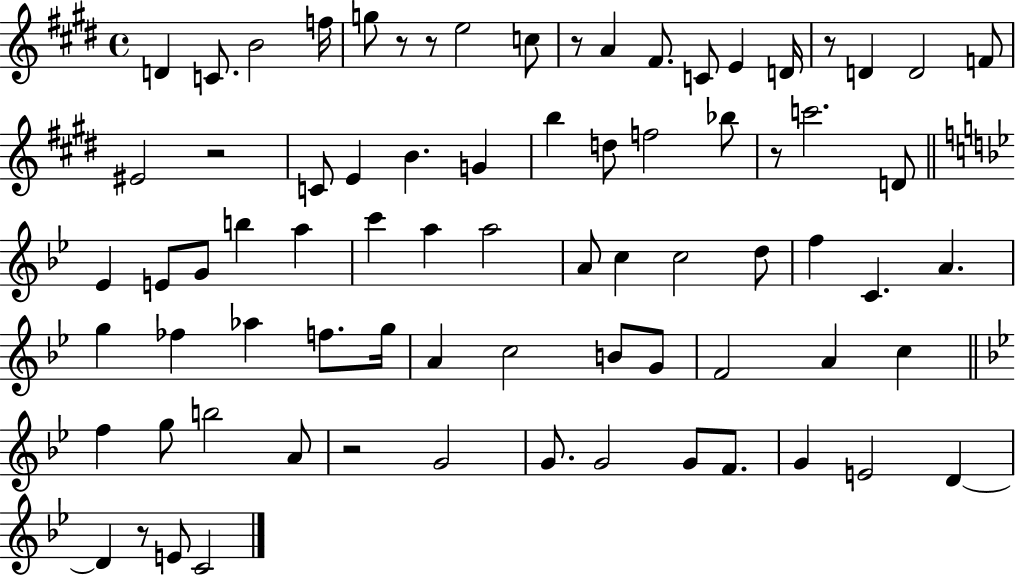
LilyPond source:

{
  \clef treble
  \time 4/4
  \defaultTimeSignature
  \key e \major
  d'4 c'8. b'2 f''16 | g''8 r8 r8 e''2 c''8 | r8 a'4 fis'8. c'8 e'4 d'16 | r8 d'4 d'2 f'8 | \break eis'2 r2 | c'8 e'4 b'4. g'4 | b''4 d''8 f''2 bes''8 | r8 c'''2. d'8 | \break \bar "||" \break \key g \minor ees'4 e'8 g'8 b''4 a''4 | c'''4 a''4 a''2 | a'8 c''4 c''2 d''8 | f''4 c'4. a'4. | \break g''4 fes''4 aes''4 f''8. g''16 | a'4 c''2 b'8 g'8 | f'2 a'4 c''4 | \bar "||" \break \key g \minor f''4 g''8 b''2 a'8 | r2 g'2 | g'8. g'2 g'8 f'8. | g'4 e'2 d'4~ | \break d'4 r8 e'8 c'2 | \bar "|."
}